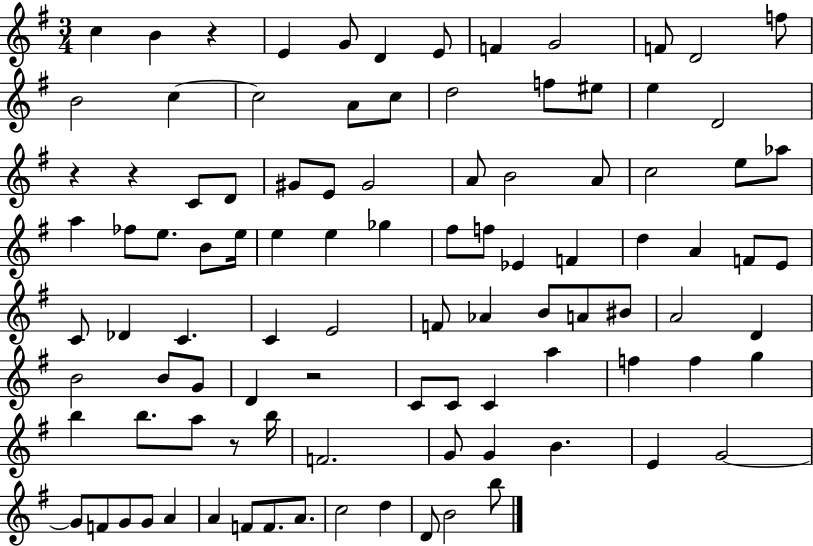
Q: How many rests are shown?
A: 5